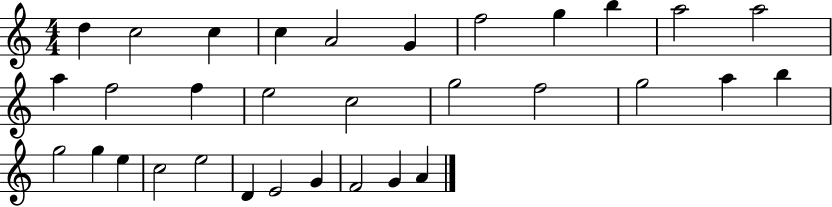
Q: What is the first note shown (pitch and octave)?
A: D5